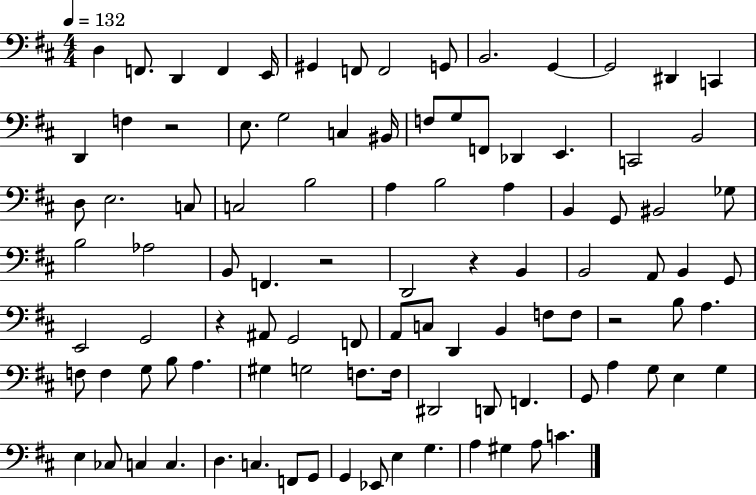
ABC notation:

X:1
T:
M:4/4
L:1/8
Q:1/4=132
K:D clef=bass
D,2 =F,,3/2 D,,2 =F,,2 E,,/2 | ^G,,2 =F,, =F,,4 =G,, | B,,6 G,,2- | G,,4 ^D,,2 =C,,2 |
D,,2 =F,2 z4 | E,3/2 G,4 =C,2 ^B,,/2 | =F, G, =F,, _D,,2 E,,3 | =C,,4 B,,4 |
D, E,6 =C, | =C,4 B,4 | A,2 B,4 A,2 | B,,2 G,, ^B,,4 _G, |
B,4 _A,4 | B,, =F,,3 z4 | D,,4 z2 B,,2 | B,,4 A,, B,,2 G,, |
E,,4 G,,4 | z2 ^A,, G,,4 =F,, | A,, =C, D,,2 B,,2 =F, =F, | z4 B, A,3 |
=F, =F,2 G, B, A,3 | ^G,2 =G,4 =F,3/2 =F,/2 | ^D,,4 =D,, =F,,3 | G,, A,2 G, E,2 G,2 |
E,2 _C, =C,2 =C,3 | D,3 =C,3 =F,, G,, | G,,2 _E,, =E,2 G,3 | A,2 ^G,2 A, =C3 |]